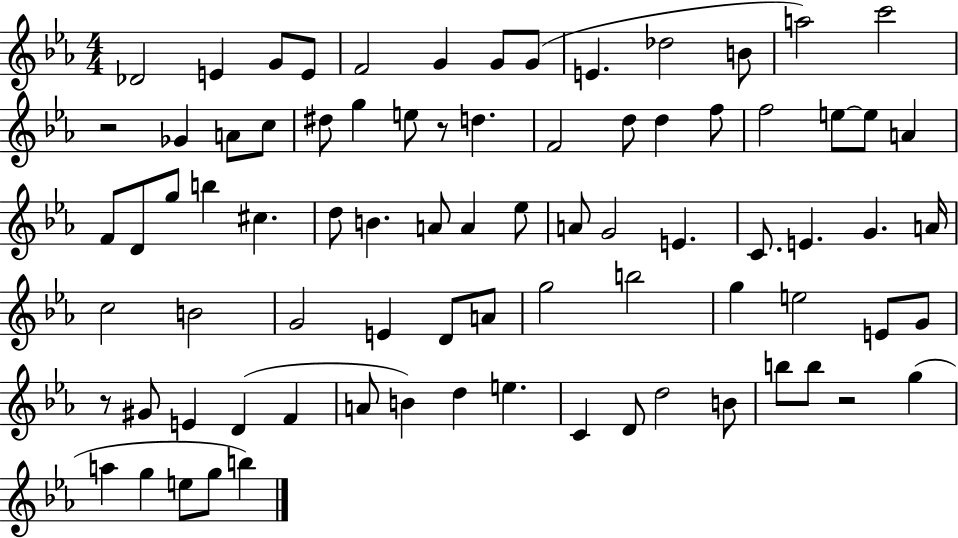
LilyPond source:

{
  \clef treble
  \numericTimeSignature
  \time 4/4
  \key ees \major
  des'2 e'4 g'8 e'8 | f'2 g'4 g'8 g'8( | e'4. des''2 b'8 | a''2) c'''2 | \break r2 ges'4 a'8 c''8 | dis''8 g''4 e''8 r8 d''4. | f'2 d''8 d''4 f''8 | f''2 e''8~ e''8 a'4 | \break f'8 d'8 g''8 b''4 cis''4. | d''8 b'4. a'8 a'4 ees''8 | a'8 g'2 e'4. | c'8. e'4. g'4. a'16 | \break c''2 b'2 | g'2 e'4 d'8 a'8 | g''2 b''2 | g''4 e''2 e'8 g'8 | \break r8 gis'8 e'4 d'4( f'4 | a'8 b'4) d''4 e''4. | c'4 d'8 d''2 b'8 | b''8 b''8 r2 g''4( | \break a''4 g''4 e''8 g''8 b''4) | \bar "|."
}